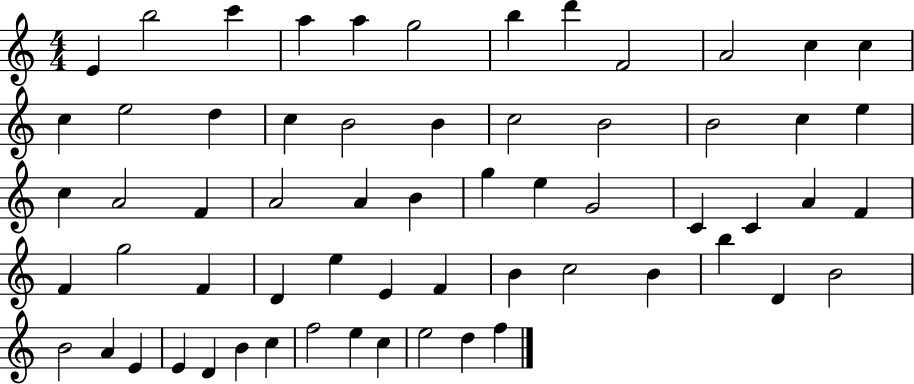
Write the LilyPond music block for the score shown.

{
  \clef treble
  \numericTimeSignature
  \time 4/4
  \key c \major
  e'4 b''2 c'''4 | a''4 a''4 g''2 | b''4 d'''4 f'2 | a'2 c''4 c''4 | \break c''4 e''2 d''4 | c''4 b'2 b'4 | c''2 b'2 | b'2 c''4 e''4 | \break c''4 a'2 f'4 | a'2 a'4 b'4 | g''4 e''4 g'2 | c'4 c'4 a'4 f'4 | \break f'4 g''2 f'4 | d'4 e''4 e'4 f'4 | b'4 c''2 b'4 | b''4 d'4 b'2 | \break b'2 a'4 e'4 | e'4 d'4 b'4 c''4 | f''2 e''4 c''4 | e''2 d''4 f''4 | \break \bar "|."
}